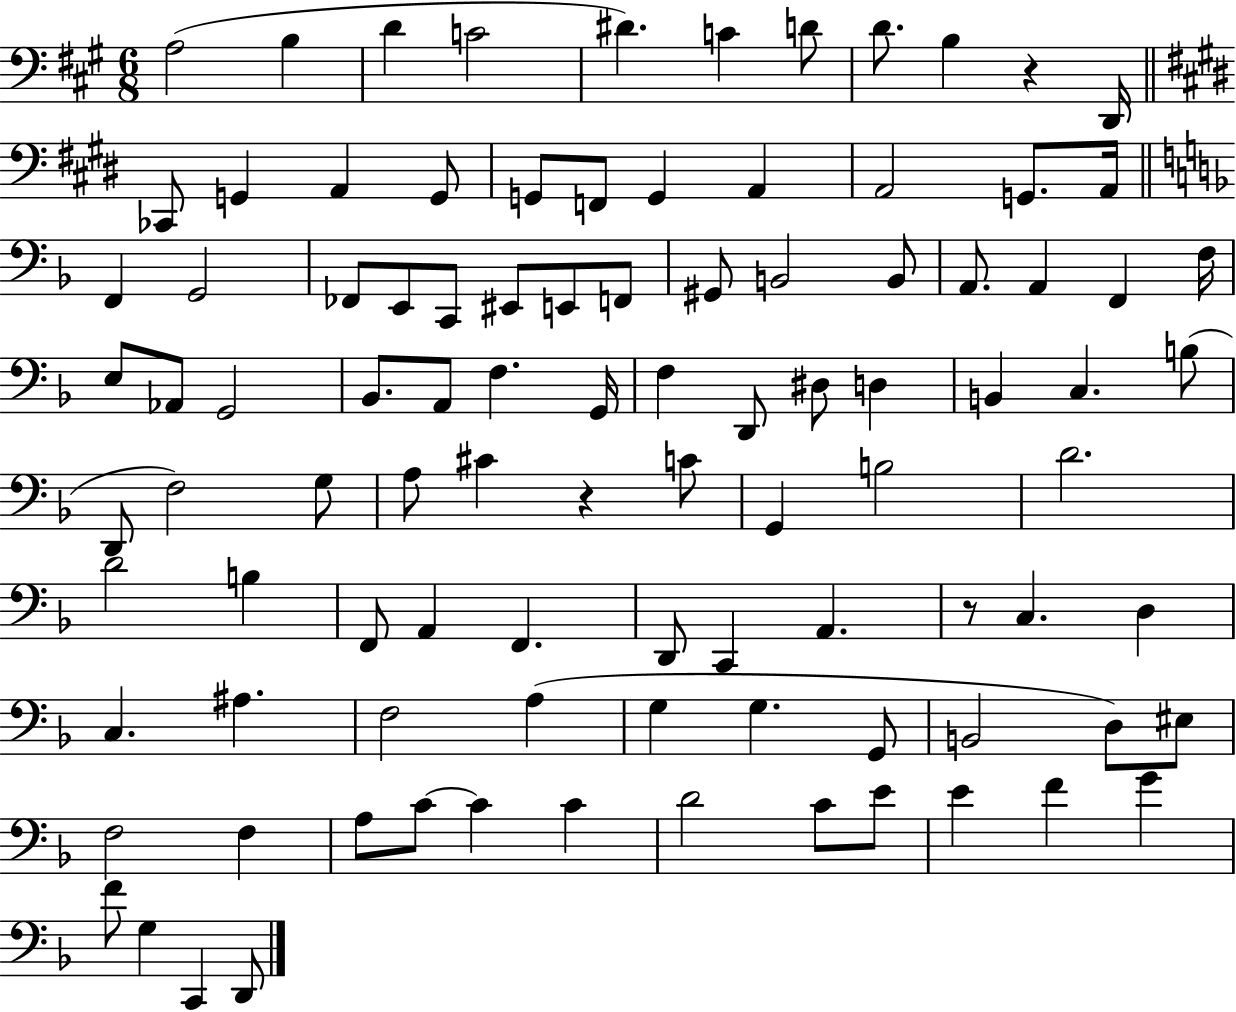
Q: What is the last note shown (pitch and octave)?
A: D2